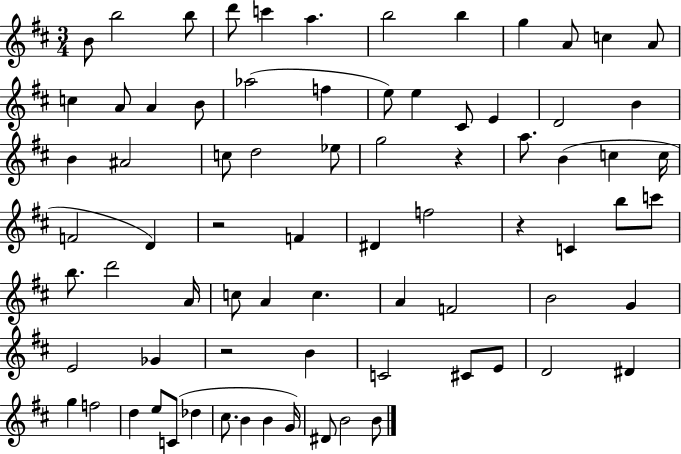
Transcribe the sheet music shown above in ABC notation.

X:1
T:
M:3/4
L:1/8
K:D
B b4 b | d' =c'2 a3 | b4 b2 | g2 A =c2 A |
=c2 A A2 B | (_a4 =f2 | e) e2 C E2 | D4 B2 |
B2 ^A4 | =c d4 _e | g4 z2 | a3/2 (B2 =c2 =c/2 |
=F4 D2) | z4 =F2 | ^D2 =f4 | z2 =C2 b =c' |
b3/2 d'4 A/2 | =c A2 =c3 | A2 =F4 | B4 G2 |
E4 _G2 | z4 B2 | =C4 ^C E | D4 ^D2 |
g2 =f4 | d2 e (=C _d2 | c3/2 B2 B2 G/2) | ^D B4 B |]